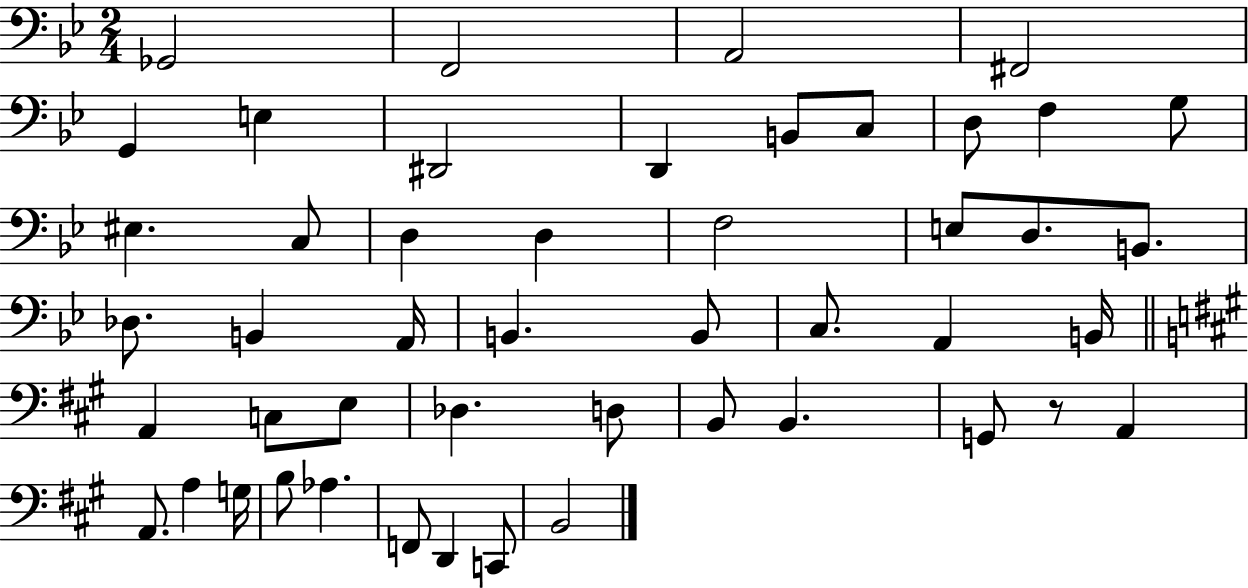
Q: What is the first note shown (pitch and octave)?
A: Gb2